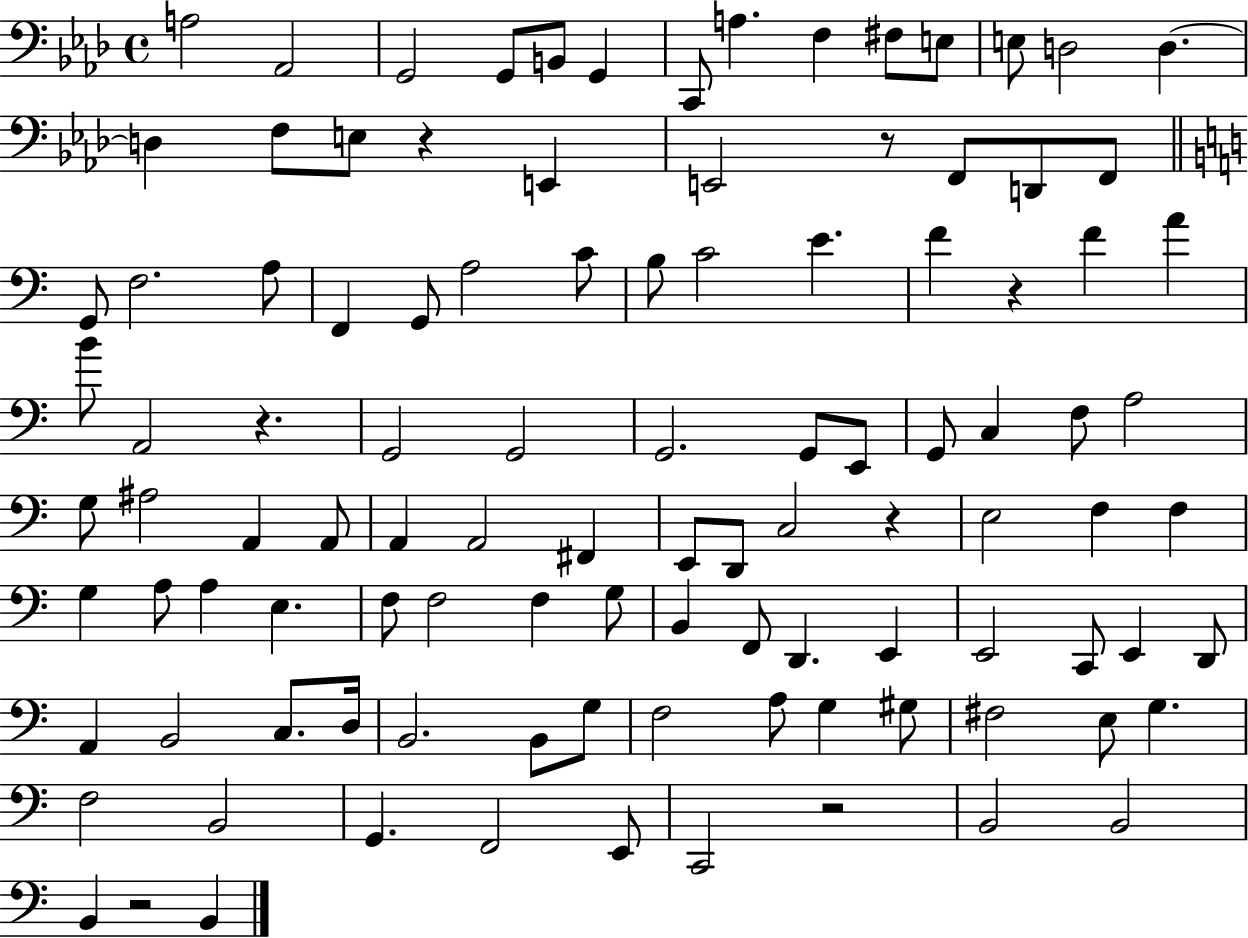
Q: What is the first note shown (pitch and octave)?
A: A3